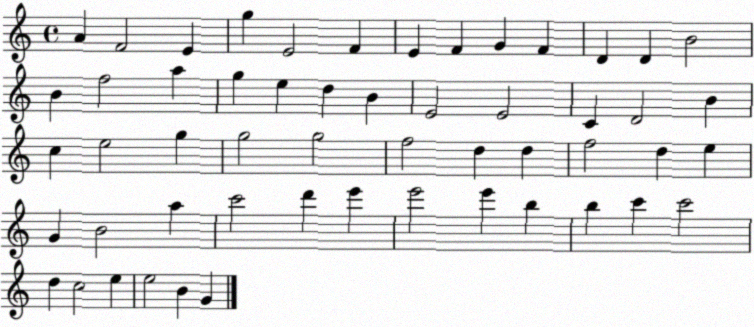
X:1
T:
M:C
L:1/8
K:C
A2 F4 E2 | g2 E4 F2 | E2 F2 G2 F2 | D2 D2 B4 |
B2 f4 a2 | g2 e2 d2 B2 | E4 E4 | C2 D4 B2 |
c2 e4 g2 | g4 g4 | f4 d2 d2 | f4 d2 e2 |
G2 B4 a2 | c'4 d'2 e'2 | e'4 e'2 b2 | b2 c'2 c'4 |
d2 c4 e2 | e4 B2 G2 |]